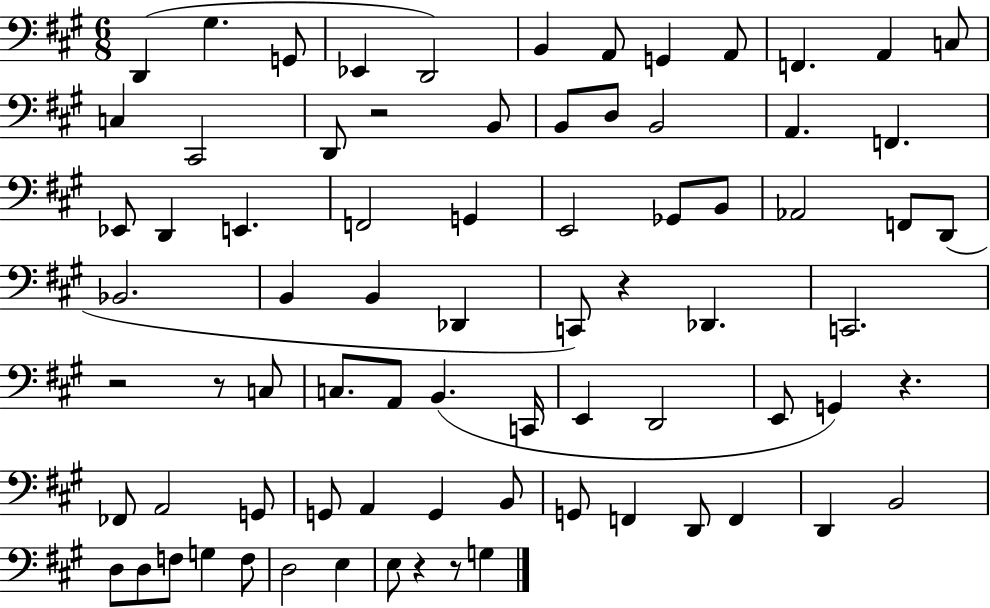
{
  \clef bass
  \numericTimeSignature
  \time 6/8
  \key a \major
  d,4( gis4. g,8 | ees,4 d,2) | b,4 a,8 g,4 a,8 | f,4. a,4 c8 | \break c4 cis,2 | d,8 r2 b,8 | b,8 d8 b,2 | a,4. f,4. | \break ees,8 d,4 e,4. | f,2 g,4 | e,2 ges,8 b,8 | aes,2 f,8 d,8( | \break bes,2. | b,4 b,4 des,4 | c,8) r4 des,4. | c,2. | \break r2 r8 c8 | c8. a,8 b,4.( c,16 | e,4 d,2 | e,8 g,4) r4. | \break fes,8 a,2 g,8 | g,8 a,4 g,4 b,8 | g,8 f,4 d,8 f,4 | d,4 b,2 | \break d8 d8 f8 g4 f8 | d2 e4 | e8 r4 r8 g4 | \bar "|."
}